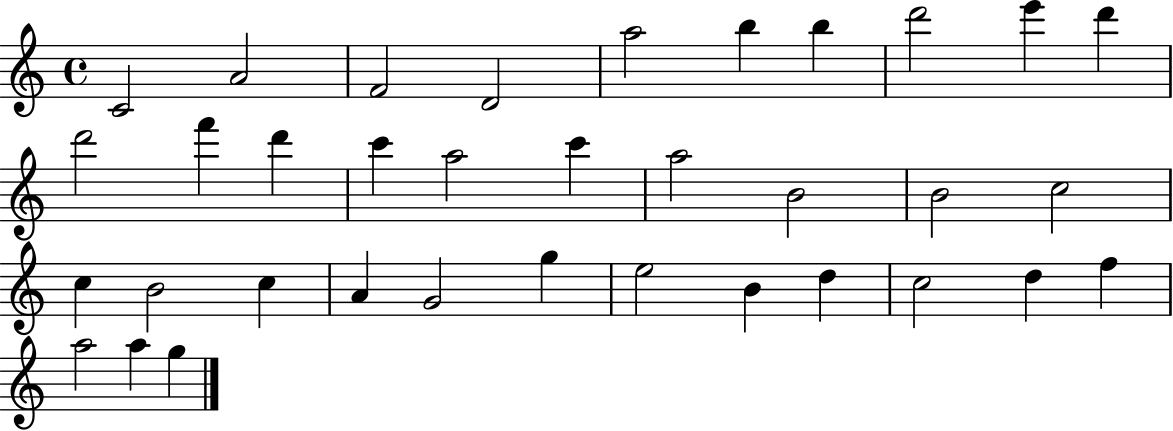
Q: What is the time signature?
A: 4/4